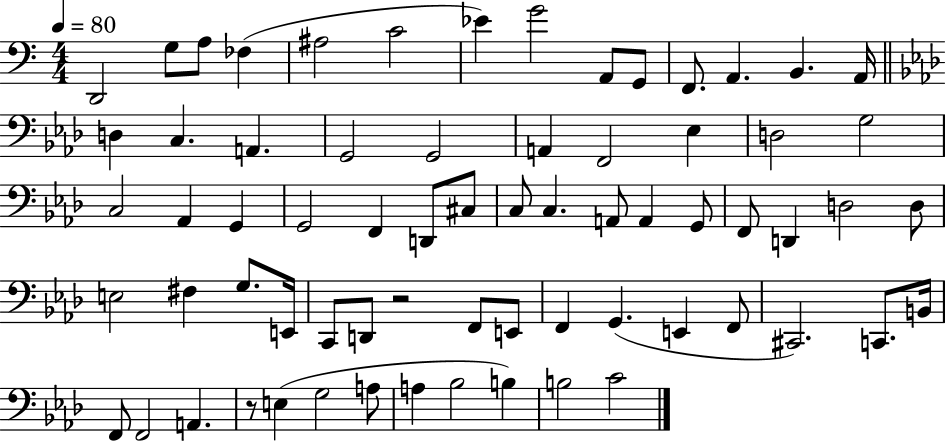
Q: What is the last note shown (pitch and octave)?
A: C4